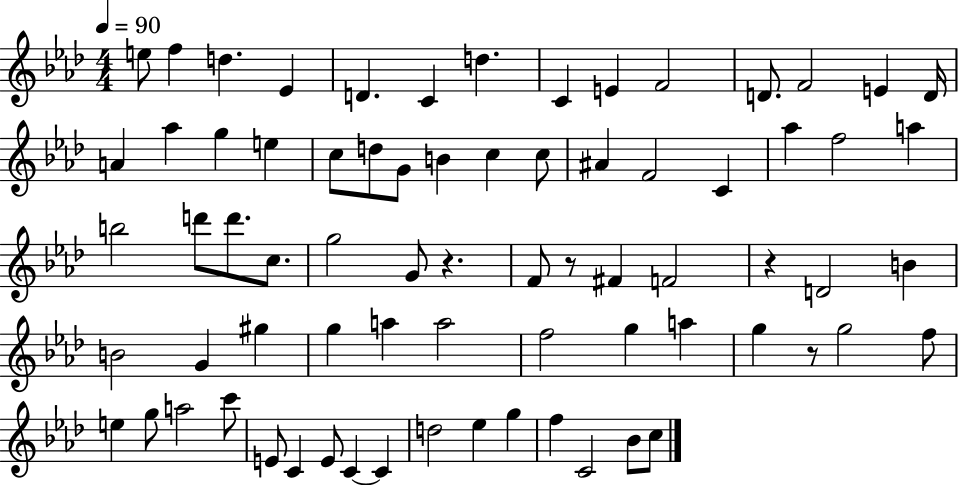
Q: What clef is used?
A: treble